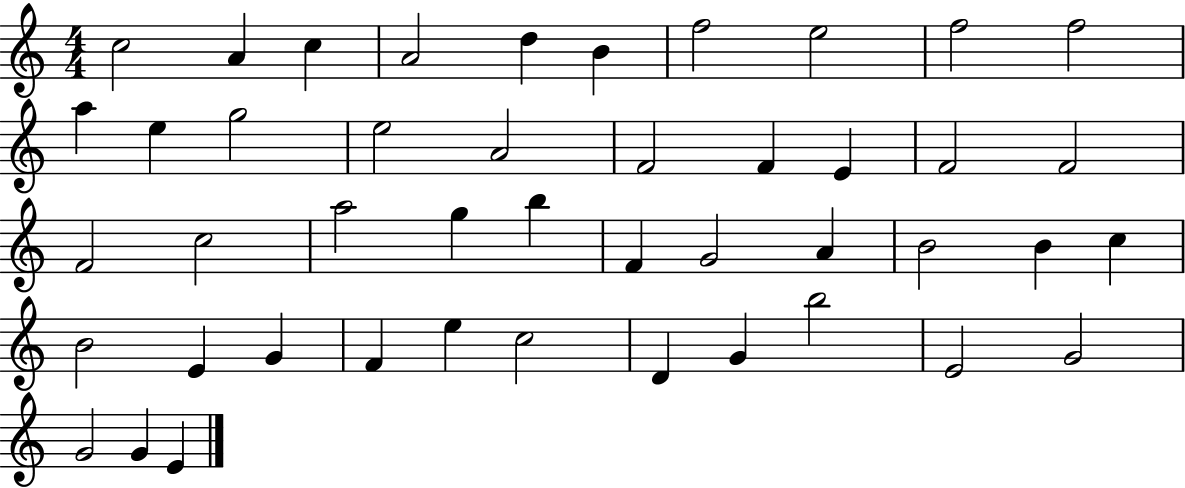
{
  \clef treble
  \numericTimeSignature
  \time 4/4
  \key c \major
  c''2 a'4 c''4 | a'2 d''4 b'4 | f''2 e''2 | f''2 f''2 | \break a''4 e''4 g''2 | e''2 a'2 | f'2 f'4 e'4 | f'2 f'2 | \break f'2 c''2 | a''2 g''4 b''4 | f'4 g'2 a'4 | b'2 b'4 c''4 | \break b'2 e'4 g'4 | f'4 e''4 c''2 | d'4 g'4 b''2 | e'2 g'2 | \break g'2 g'4 e'4 | \bar "|."
}